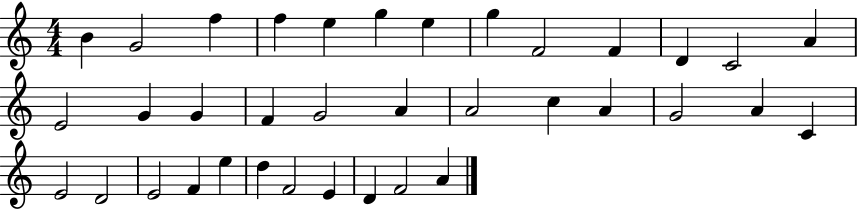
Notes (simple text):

B4/q G4/h F5/q F5/q E5/q G5/q E5/q G5/q F4/h F4/q D4/q C4/h A4/q E4/h G4/q G4/q F4/q G4/h A4/q A4/h C5/q A4/q G4/h A4/q C4/q E4/h D4/h E4/h F4/q E5/q D5/q F4/h E4/q D4/q F4/h A4/q